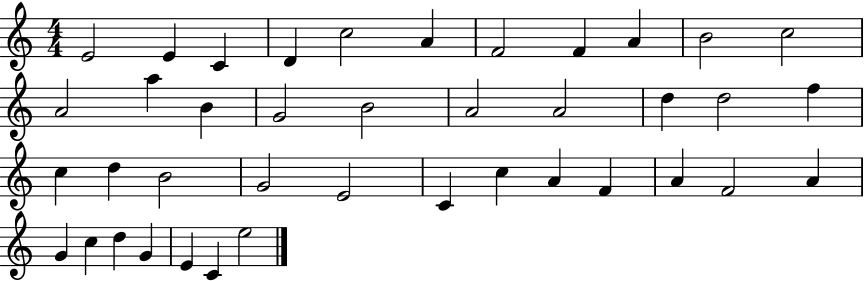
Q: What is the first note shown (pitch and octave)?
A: E4